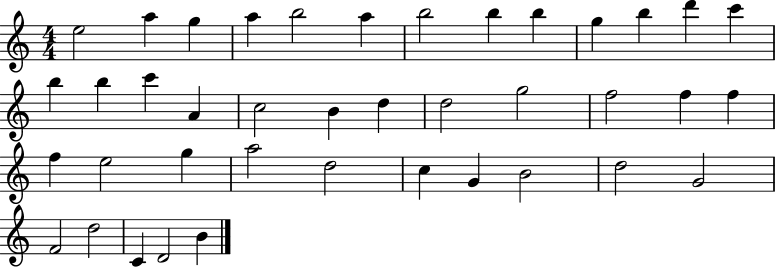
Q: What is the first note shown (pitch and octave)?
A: E5